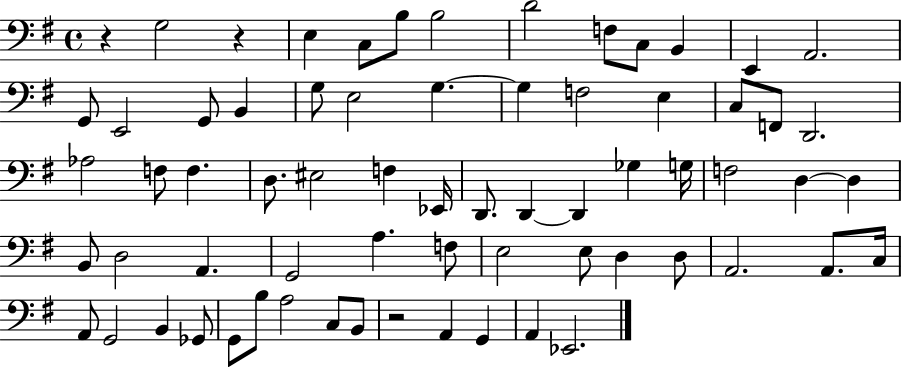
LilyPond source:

{
  \clef bass
  \time 4/4
  \defaultTimeSignature
  \key g \major
  r4 g2 r4 | e4 c8 b8 b2 | d'2 f8 c8 b,4 | e,4 a,2. | \break g,8 e,2 g,8 b,4 | g8 e2 g4.~ | g4 f2 e4 | c8 f,8 d,2. | \break aes2 f8 f4. | d8. eis2 f4 ees,16 | d,8. d,4~ d,4 ges4 g16 | f2 d4~ d4 | \break b,8 d2 a,4. | g,2 a4. f8 | e2 e8 d4 d8 | a,2. a,8. c16 | \break a,8 g,2 b,4 ges,8 | g,8 b8 a2 c8 b,8 | r2 a,4 g,4 | a,4 ees,2. | \break \bar "|."
}